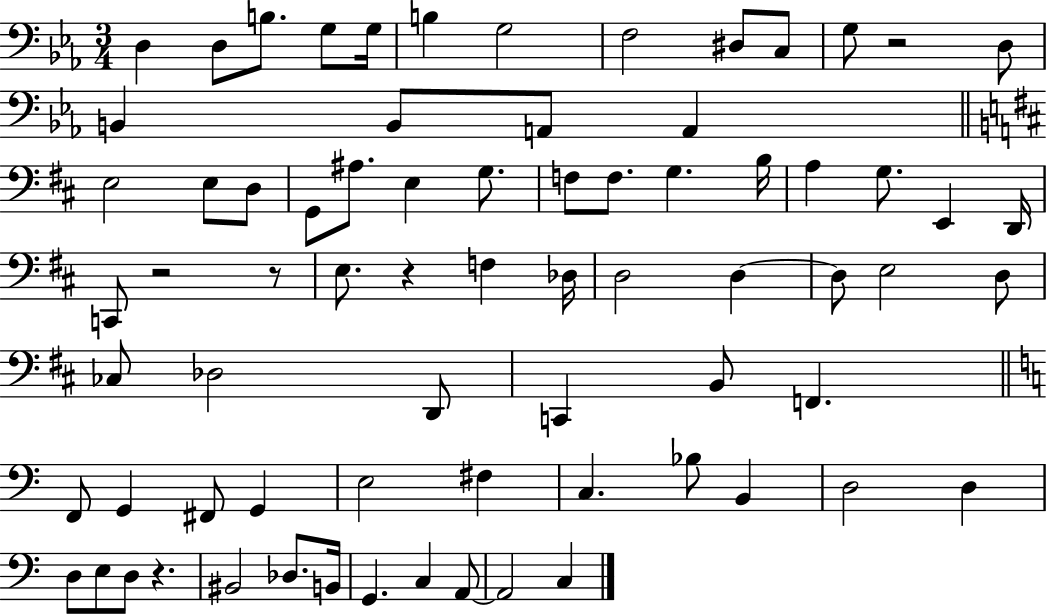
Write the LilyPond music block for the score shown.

{
  \clef bass
  \numericTimeSignature
  \time 3/4
  \key ees \major
  d4 d8 b8. g8 g16 | b4 g2 | f2 dis8 c8 | g8 r2 d8 | \break b,4 b,8 a,8 a,4 | \bar "||" \break \key d \major e2 e8 d8 | g,8 ais8. e4 g8. | f8 f8. g4. b16 | a4 g8. e,4 d,16 | \break c,8 r2 r8 | e8. r4 f4 des16 | d2 d4~ | d8 e2 d8 | \break ces8 des2 d,8 | c,4 b,8 f,4. | \bar "||" \break \key a \minor f,8 g,4 fis,8 g,4 | e2 fis4 | c4. bes8 b,4 | d2 d4 | \break d8 e8 d8 r4. | bis,2 des8. b,16 | g,4. c4 a,8~ | a,2 c4 | \break \bar "|."
}